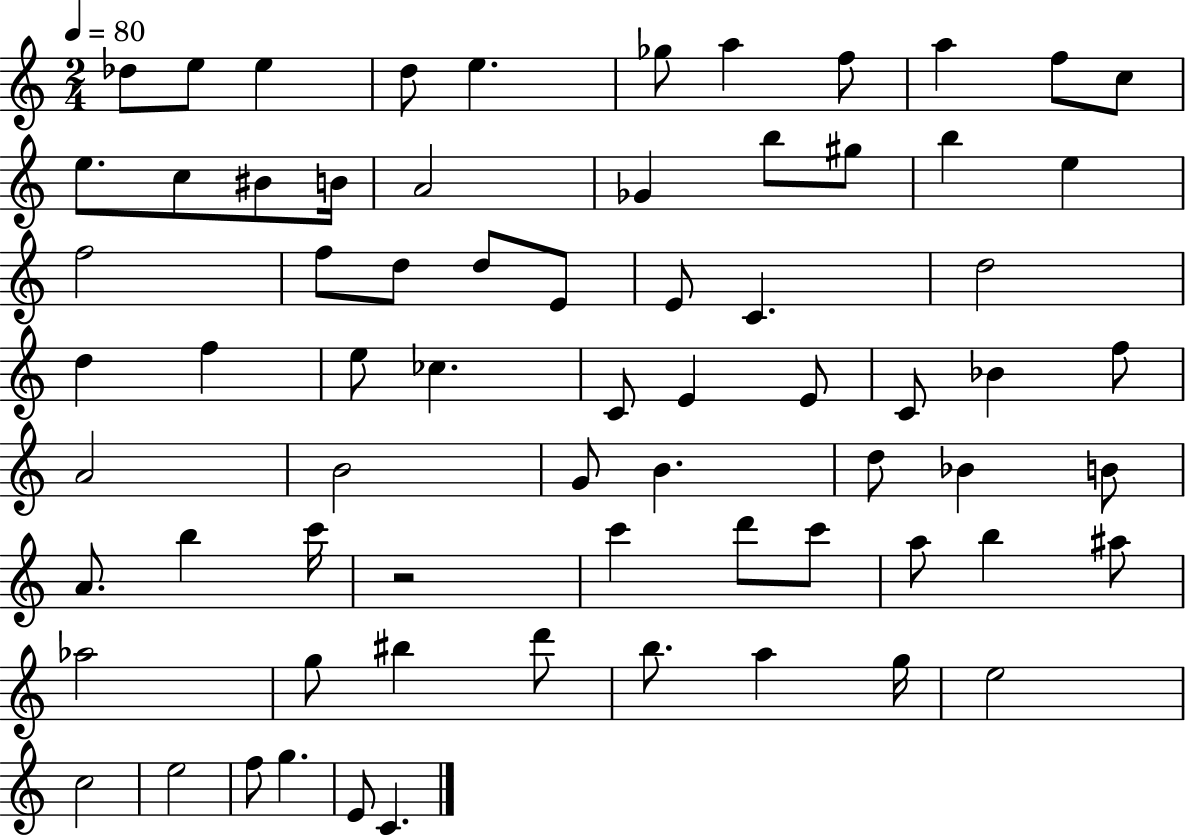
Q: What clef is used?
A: treble